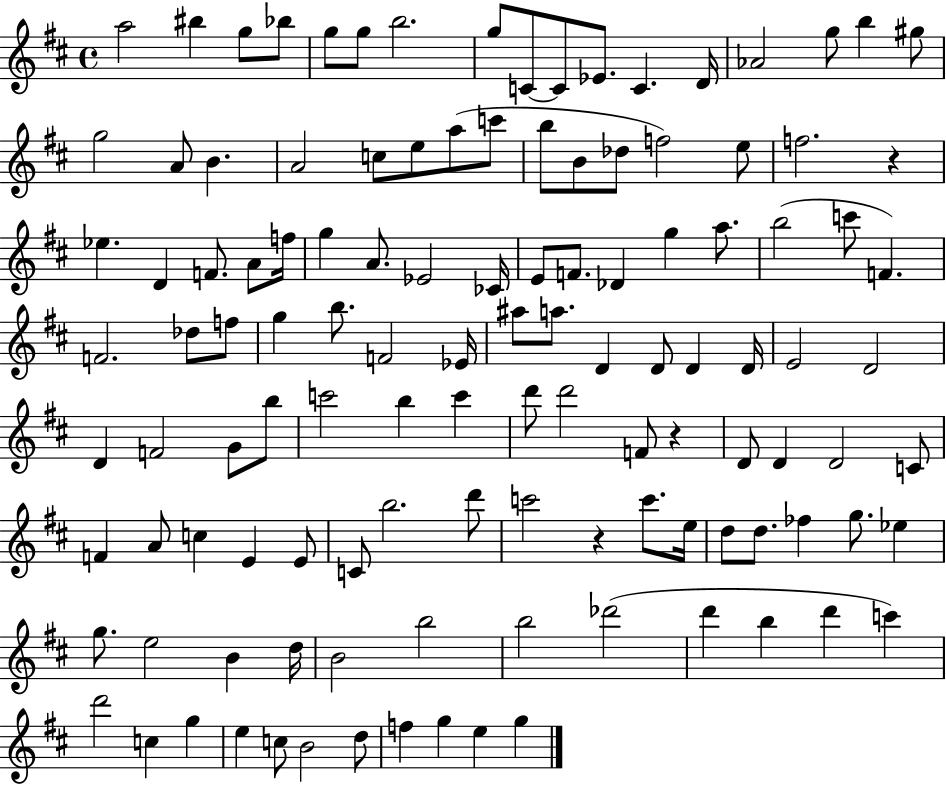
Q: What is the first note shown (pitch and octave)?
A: A5